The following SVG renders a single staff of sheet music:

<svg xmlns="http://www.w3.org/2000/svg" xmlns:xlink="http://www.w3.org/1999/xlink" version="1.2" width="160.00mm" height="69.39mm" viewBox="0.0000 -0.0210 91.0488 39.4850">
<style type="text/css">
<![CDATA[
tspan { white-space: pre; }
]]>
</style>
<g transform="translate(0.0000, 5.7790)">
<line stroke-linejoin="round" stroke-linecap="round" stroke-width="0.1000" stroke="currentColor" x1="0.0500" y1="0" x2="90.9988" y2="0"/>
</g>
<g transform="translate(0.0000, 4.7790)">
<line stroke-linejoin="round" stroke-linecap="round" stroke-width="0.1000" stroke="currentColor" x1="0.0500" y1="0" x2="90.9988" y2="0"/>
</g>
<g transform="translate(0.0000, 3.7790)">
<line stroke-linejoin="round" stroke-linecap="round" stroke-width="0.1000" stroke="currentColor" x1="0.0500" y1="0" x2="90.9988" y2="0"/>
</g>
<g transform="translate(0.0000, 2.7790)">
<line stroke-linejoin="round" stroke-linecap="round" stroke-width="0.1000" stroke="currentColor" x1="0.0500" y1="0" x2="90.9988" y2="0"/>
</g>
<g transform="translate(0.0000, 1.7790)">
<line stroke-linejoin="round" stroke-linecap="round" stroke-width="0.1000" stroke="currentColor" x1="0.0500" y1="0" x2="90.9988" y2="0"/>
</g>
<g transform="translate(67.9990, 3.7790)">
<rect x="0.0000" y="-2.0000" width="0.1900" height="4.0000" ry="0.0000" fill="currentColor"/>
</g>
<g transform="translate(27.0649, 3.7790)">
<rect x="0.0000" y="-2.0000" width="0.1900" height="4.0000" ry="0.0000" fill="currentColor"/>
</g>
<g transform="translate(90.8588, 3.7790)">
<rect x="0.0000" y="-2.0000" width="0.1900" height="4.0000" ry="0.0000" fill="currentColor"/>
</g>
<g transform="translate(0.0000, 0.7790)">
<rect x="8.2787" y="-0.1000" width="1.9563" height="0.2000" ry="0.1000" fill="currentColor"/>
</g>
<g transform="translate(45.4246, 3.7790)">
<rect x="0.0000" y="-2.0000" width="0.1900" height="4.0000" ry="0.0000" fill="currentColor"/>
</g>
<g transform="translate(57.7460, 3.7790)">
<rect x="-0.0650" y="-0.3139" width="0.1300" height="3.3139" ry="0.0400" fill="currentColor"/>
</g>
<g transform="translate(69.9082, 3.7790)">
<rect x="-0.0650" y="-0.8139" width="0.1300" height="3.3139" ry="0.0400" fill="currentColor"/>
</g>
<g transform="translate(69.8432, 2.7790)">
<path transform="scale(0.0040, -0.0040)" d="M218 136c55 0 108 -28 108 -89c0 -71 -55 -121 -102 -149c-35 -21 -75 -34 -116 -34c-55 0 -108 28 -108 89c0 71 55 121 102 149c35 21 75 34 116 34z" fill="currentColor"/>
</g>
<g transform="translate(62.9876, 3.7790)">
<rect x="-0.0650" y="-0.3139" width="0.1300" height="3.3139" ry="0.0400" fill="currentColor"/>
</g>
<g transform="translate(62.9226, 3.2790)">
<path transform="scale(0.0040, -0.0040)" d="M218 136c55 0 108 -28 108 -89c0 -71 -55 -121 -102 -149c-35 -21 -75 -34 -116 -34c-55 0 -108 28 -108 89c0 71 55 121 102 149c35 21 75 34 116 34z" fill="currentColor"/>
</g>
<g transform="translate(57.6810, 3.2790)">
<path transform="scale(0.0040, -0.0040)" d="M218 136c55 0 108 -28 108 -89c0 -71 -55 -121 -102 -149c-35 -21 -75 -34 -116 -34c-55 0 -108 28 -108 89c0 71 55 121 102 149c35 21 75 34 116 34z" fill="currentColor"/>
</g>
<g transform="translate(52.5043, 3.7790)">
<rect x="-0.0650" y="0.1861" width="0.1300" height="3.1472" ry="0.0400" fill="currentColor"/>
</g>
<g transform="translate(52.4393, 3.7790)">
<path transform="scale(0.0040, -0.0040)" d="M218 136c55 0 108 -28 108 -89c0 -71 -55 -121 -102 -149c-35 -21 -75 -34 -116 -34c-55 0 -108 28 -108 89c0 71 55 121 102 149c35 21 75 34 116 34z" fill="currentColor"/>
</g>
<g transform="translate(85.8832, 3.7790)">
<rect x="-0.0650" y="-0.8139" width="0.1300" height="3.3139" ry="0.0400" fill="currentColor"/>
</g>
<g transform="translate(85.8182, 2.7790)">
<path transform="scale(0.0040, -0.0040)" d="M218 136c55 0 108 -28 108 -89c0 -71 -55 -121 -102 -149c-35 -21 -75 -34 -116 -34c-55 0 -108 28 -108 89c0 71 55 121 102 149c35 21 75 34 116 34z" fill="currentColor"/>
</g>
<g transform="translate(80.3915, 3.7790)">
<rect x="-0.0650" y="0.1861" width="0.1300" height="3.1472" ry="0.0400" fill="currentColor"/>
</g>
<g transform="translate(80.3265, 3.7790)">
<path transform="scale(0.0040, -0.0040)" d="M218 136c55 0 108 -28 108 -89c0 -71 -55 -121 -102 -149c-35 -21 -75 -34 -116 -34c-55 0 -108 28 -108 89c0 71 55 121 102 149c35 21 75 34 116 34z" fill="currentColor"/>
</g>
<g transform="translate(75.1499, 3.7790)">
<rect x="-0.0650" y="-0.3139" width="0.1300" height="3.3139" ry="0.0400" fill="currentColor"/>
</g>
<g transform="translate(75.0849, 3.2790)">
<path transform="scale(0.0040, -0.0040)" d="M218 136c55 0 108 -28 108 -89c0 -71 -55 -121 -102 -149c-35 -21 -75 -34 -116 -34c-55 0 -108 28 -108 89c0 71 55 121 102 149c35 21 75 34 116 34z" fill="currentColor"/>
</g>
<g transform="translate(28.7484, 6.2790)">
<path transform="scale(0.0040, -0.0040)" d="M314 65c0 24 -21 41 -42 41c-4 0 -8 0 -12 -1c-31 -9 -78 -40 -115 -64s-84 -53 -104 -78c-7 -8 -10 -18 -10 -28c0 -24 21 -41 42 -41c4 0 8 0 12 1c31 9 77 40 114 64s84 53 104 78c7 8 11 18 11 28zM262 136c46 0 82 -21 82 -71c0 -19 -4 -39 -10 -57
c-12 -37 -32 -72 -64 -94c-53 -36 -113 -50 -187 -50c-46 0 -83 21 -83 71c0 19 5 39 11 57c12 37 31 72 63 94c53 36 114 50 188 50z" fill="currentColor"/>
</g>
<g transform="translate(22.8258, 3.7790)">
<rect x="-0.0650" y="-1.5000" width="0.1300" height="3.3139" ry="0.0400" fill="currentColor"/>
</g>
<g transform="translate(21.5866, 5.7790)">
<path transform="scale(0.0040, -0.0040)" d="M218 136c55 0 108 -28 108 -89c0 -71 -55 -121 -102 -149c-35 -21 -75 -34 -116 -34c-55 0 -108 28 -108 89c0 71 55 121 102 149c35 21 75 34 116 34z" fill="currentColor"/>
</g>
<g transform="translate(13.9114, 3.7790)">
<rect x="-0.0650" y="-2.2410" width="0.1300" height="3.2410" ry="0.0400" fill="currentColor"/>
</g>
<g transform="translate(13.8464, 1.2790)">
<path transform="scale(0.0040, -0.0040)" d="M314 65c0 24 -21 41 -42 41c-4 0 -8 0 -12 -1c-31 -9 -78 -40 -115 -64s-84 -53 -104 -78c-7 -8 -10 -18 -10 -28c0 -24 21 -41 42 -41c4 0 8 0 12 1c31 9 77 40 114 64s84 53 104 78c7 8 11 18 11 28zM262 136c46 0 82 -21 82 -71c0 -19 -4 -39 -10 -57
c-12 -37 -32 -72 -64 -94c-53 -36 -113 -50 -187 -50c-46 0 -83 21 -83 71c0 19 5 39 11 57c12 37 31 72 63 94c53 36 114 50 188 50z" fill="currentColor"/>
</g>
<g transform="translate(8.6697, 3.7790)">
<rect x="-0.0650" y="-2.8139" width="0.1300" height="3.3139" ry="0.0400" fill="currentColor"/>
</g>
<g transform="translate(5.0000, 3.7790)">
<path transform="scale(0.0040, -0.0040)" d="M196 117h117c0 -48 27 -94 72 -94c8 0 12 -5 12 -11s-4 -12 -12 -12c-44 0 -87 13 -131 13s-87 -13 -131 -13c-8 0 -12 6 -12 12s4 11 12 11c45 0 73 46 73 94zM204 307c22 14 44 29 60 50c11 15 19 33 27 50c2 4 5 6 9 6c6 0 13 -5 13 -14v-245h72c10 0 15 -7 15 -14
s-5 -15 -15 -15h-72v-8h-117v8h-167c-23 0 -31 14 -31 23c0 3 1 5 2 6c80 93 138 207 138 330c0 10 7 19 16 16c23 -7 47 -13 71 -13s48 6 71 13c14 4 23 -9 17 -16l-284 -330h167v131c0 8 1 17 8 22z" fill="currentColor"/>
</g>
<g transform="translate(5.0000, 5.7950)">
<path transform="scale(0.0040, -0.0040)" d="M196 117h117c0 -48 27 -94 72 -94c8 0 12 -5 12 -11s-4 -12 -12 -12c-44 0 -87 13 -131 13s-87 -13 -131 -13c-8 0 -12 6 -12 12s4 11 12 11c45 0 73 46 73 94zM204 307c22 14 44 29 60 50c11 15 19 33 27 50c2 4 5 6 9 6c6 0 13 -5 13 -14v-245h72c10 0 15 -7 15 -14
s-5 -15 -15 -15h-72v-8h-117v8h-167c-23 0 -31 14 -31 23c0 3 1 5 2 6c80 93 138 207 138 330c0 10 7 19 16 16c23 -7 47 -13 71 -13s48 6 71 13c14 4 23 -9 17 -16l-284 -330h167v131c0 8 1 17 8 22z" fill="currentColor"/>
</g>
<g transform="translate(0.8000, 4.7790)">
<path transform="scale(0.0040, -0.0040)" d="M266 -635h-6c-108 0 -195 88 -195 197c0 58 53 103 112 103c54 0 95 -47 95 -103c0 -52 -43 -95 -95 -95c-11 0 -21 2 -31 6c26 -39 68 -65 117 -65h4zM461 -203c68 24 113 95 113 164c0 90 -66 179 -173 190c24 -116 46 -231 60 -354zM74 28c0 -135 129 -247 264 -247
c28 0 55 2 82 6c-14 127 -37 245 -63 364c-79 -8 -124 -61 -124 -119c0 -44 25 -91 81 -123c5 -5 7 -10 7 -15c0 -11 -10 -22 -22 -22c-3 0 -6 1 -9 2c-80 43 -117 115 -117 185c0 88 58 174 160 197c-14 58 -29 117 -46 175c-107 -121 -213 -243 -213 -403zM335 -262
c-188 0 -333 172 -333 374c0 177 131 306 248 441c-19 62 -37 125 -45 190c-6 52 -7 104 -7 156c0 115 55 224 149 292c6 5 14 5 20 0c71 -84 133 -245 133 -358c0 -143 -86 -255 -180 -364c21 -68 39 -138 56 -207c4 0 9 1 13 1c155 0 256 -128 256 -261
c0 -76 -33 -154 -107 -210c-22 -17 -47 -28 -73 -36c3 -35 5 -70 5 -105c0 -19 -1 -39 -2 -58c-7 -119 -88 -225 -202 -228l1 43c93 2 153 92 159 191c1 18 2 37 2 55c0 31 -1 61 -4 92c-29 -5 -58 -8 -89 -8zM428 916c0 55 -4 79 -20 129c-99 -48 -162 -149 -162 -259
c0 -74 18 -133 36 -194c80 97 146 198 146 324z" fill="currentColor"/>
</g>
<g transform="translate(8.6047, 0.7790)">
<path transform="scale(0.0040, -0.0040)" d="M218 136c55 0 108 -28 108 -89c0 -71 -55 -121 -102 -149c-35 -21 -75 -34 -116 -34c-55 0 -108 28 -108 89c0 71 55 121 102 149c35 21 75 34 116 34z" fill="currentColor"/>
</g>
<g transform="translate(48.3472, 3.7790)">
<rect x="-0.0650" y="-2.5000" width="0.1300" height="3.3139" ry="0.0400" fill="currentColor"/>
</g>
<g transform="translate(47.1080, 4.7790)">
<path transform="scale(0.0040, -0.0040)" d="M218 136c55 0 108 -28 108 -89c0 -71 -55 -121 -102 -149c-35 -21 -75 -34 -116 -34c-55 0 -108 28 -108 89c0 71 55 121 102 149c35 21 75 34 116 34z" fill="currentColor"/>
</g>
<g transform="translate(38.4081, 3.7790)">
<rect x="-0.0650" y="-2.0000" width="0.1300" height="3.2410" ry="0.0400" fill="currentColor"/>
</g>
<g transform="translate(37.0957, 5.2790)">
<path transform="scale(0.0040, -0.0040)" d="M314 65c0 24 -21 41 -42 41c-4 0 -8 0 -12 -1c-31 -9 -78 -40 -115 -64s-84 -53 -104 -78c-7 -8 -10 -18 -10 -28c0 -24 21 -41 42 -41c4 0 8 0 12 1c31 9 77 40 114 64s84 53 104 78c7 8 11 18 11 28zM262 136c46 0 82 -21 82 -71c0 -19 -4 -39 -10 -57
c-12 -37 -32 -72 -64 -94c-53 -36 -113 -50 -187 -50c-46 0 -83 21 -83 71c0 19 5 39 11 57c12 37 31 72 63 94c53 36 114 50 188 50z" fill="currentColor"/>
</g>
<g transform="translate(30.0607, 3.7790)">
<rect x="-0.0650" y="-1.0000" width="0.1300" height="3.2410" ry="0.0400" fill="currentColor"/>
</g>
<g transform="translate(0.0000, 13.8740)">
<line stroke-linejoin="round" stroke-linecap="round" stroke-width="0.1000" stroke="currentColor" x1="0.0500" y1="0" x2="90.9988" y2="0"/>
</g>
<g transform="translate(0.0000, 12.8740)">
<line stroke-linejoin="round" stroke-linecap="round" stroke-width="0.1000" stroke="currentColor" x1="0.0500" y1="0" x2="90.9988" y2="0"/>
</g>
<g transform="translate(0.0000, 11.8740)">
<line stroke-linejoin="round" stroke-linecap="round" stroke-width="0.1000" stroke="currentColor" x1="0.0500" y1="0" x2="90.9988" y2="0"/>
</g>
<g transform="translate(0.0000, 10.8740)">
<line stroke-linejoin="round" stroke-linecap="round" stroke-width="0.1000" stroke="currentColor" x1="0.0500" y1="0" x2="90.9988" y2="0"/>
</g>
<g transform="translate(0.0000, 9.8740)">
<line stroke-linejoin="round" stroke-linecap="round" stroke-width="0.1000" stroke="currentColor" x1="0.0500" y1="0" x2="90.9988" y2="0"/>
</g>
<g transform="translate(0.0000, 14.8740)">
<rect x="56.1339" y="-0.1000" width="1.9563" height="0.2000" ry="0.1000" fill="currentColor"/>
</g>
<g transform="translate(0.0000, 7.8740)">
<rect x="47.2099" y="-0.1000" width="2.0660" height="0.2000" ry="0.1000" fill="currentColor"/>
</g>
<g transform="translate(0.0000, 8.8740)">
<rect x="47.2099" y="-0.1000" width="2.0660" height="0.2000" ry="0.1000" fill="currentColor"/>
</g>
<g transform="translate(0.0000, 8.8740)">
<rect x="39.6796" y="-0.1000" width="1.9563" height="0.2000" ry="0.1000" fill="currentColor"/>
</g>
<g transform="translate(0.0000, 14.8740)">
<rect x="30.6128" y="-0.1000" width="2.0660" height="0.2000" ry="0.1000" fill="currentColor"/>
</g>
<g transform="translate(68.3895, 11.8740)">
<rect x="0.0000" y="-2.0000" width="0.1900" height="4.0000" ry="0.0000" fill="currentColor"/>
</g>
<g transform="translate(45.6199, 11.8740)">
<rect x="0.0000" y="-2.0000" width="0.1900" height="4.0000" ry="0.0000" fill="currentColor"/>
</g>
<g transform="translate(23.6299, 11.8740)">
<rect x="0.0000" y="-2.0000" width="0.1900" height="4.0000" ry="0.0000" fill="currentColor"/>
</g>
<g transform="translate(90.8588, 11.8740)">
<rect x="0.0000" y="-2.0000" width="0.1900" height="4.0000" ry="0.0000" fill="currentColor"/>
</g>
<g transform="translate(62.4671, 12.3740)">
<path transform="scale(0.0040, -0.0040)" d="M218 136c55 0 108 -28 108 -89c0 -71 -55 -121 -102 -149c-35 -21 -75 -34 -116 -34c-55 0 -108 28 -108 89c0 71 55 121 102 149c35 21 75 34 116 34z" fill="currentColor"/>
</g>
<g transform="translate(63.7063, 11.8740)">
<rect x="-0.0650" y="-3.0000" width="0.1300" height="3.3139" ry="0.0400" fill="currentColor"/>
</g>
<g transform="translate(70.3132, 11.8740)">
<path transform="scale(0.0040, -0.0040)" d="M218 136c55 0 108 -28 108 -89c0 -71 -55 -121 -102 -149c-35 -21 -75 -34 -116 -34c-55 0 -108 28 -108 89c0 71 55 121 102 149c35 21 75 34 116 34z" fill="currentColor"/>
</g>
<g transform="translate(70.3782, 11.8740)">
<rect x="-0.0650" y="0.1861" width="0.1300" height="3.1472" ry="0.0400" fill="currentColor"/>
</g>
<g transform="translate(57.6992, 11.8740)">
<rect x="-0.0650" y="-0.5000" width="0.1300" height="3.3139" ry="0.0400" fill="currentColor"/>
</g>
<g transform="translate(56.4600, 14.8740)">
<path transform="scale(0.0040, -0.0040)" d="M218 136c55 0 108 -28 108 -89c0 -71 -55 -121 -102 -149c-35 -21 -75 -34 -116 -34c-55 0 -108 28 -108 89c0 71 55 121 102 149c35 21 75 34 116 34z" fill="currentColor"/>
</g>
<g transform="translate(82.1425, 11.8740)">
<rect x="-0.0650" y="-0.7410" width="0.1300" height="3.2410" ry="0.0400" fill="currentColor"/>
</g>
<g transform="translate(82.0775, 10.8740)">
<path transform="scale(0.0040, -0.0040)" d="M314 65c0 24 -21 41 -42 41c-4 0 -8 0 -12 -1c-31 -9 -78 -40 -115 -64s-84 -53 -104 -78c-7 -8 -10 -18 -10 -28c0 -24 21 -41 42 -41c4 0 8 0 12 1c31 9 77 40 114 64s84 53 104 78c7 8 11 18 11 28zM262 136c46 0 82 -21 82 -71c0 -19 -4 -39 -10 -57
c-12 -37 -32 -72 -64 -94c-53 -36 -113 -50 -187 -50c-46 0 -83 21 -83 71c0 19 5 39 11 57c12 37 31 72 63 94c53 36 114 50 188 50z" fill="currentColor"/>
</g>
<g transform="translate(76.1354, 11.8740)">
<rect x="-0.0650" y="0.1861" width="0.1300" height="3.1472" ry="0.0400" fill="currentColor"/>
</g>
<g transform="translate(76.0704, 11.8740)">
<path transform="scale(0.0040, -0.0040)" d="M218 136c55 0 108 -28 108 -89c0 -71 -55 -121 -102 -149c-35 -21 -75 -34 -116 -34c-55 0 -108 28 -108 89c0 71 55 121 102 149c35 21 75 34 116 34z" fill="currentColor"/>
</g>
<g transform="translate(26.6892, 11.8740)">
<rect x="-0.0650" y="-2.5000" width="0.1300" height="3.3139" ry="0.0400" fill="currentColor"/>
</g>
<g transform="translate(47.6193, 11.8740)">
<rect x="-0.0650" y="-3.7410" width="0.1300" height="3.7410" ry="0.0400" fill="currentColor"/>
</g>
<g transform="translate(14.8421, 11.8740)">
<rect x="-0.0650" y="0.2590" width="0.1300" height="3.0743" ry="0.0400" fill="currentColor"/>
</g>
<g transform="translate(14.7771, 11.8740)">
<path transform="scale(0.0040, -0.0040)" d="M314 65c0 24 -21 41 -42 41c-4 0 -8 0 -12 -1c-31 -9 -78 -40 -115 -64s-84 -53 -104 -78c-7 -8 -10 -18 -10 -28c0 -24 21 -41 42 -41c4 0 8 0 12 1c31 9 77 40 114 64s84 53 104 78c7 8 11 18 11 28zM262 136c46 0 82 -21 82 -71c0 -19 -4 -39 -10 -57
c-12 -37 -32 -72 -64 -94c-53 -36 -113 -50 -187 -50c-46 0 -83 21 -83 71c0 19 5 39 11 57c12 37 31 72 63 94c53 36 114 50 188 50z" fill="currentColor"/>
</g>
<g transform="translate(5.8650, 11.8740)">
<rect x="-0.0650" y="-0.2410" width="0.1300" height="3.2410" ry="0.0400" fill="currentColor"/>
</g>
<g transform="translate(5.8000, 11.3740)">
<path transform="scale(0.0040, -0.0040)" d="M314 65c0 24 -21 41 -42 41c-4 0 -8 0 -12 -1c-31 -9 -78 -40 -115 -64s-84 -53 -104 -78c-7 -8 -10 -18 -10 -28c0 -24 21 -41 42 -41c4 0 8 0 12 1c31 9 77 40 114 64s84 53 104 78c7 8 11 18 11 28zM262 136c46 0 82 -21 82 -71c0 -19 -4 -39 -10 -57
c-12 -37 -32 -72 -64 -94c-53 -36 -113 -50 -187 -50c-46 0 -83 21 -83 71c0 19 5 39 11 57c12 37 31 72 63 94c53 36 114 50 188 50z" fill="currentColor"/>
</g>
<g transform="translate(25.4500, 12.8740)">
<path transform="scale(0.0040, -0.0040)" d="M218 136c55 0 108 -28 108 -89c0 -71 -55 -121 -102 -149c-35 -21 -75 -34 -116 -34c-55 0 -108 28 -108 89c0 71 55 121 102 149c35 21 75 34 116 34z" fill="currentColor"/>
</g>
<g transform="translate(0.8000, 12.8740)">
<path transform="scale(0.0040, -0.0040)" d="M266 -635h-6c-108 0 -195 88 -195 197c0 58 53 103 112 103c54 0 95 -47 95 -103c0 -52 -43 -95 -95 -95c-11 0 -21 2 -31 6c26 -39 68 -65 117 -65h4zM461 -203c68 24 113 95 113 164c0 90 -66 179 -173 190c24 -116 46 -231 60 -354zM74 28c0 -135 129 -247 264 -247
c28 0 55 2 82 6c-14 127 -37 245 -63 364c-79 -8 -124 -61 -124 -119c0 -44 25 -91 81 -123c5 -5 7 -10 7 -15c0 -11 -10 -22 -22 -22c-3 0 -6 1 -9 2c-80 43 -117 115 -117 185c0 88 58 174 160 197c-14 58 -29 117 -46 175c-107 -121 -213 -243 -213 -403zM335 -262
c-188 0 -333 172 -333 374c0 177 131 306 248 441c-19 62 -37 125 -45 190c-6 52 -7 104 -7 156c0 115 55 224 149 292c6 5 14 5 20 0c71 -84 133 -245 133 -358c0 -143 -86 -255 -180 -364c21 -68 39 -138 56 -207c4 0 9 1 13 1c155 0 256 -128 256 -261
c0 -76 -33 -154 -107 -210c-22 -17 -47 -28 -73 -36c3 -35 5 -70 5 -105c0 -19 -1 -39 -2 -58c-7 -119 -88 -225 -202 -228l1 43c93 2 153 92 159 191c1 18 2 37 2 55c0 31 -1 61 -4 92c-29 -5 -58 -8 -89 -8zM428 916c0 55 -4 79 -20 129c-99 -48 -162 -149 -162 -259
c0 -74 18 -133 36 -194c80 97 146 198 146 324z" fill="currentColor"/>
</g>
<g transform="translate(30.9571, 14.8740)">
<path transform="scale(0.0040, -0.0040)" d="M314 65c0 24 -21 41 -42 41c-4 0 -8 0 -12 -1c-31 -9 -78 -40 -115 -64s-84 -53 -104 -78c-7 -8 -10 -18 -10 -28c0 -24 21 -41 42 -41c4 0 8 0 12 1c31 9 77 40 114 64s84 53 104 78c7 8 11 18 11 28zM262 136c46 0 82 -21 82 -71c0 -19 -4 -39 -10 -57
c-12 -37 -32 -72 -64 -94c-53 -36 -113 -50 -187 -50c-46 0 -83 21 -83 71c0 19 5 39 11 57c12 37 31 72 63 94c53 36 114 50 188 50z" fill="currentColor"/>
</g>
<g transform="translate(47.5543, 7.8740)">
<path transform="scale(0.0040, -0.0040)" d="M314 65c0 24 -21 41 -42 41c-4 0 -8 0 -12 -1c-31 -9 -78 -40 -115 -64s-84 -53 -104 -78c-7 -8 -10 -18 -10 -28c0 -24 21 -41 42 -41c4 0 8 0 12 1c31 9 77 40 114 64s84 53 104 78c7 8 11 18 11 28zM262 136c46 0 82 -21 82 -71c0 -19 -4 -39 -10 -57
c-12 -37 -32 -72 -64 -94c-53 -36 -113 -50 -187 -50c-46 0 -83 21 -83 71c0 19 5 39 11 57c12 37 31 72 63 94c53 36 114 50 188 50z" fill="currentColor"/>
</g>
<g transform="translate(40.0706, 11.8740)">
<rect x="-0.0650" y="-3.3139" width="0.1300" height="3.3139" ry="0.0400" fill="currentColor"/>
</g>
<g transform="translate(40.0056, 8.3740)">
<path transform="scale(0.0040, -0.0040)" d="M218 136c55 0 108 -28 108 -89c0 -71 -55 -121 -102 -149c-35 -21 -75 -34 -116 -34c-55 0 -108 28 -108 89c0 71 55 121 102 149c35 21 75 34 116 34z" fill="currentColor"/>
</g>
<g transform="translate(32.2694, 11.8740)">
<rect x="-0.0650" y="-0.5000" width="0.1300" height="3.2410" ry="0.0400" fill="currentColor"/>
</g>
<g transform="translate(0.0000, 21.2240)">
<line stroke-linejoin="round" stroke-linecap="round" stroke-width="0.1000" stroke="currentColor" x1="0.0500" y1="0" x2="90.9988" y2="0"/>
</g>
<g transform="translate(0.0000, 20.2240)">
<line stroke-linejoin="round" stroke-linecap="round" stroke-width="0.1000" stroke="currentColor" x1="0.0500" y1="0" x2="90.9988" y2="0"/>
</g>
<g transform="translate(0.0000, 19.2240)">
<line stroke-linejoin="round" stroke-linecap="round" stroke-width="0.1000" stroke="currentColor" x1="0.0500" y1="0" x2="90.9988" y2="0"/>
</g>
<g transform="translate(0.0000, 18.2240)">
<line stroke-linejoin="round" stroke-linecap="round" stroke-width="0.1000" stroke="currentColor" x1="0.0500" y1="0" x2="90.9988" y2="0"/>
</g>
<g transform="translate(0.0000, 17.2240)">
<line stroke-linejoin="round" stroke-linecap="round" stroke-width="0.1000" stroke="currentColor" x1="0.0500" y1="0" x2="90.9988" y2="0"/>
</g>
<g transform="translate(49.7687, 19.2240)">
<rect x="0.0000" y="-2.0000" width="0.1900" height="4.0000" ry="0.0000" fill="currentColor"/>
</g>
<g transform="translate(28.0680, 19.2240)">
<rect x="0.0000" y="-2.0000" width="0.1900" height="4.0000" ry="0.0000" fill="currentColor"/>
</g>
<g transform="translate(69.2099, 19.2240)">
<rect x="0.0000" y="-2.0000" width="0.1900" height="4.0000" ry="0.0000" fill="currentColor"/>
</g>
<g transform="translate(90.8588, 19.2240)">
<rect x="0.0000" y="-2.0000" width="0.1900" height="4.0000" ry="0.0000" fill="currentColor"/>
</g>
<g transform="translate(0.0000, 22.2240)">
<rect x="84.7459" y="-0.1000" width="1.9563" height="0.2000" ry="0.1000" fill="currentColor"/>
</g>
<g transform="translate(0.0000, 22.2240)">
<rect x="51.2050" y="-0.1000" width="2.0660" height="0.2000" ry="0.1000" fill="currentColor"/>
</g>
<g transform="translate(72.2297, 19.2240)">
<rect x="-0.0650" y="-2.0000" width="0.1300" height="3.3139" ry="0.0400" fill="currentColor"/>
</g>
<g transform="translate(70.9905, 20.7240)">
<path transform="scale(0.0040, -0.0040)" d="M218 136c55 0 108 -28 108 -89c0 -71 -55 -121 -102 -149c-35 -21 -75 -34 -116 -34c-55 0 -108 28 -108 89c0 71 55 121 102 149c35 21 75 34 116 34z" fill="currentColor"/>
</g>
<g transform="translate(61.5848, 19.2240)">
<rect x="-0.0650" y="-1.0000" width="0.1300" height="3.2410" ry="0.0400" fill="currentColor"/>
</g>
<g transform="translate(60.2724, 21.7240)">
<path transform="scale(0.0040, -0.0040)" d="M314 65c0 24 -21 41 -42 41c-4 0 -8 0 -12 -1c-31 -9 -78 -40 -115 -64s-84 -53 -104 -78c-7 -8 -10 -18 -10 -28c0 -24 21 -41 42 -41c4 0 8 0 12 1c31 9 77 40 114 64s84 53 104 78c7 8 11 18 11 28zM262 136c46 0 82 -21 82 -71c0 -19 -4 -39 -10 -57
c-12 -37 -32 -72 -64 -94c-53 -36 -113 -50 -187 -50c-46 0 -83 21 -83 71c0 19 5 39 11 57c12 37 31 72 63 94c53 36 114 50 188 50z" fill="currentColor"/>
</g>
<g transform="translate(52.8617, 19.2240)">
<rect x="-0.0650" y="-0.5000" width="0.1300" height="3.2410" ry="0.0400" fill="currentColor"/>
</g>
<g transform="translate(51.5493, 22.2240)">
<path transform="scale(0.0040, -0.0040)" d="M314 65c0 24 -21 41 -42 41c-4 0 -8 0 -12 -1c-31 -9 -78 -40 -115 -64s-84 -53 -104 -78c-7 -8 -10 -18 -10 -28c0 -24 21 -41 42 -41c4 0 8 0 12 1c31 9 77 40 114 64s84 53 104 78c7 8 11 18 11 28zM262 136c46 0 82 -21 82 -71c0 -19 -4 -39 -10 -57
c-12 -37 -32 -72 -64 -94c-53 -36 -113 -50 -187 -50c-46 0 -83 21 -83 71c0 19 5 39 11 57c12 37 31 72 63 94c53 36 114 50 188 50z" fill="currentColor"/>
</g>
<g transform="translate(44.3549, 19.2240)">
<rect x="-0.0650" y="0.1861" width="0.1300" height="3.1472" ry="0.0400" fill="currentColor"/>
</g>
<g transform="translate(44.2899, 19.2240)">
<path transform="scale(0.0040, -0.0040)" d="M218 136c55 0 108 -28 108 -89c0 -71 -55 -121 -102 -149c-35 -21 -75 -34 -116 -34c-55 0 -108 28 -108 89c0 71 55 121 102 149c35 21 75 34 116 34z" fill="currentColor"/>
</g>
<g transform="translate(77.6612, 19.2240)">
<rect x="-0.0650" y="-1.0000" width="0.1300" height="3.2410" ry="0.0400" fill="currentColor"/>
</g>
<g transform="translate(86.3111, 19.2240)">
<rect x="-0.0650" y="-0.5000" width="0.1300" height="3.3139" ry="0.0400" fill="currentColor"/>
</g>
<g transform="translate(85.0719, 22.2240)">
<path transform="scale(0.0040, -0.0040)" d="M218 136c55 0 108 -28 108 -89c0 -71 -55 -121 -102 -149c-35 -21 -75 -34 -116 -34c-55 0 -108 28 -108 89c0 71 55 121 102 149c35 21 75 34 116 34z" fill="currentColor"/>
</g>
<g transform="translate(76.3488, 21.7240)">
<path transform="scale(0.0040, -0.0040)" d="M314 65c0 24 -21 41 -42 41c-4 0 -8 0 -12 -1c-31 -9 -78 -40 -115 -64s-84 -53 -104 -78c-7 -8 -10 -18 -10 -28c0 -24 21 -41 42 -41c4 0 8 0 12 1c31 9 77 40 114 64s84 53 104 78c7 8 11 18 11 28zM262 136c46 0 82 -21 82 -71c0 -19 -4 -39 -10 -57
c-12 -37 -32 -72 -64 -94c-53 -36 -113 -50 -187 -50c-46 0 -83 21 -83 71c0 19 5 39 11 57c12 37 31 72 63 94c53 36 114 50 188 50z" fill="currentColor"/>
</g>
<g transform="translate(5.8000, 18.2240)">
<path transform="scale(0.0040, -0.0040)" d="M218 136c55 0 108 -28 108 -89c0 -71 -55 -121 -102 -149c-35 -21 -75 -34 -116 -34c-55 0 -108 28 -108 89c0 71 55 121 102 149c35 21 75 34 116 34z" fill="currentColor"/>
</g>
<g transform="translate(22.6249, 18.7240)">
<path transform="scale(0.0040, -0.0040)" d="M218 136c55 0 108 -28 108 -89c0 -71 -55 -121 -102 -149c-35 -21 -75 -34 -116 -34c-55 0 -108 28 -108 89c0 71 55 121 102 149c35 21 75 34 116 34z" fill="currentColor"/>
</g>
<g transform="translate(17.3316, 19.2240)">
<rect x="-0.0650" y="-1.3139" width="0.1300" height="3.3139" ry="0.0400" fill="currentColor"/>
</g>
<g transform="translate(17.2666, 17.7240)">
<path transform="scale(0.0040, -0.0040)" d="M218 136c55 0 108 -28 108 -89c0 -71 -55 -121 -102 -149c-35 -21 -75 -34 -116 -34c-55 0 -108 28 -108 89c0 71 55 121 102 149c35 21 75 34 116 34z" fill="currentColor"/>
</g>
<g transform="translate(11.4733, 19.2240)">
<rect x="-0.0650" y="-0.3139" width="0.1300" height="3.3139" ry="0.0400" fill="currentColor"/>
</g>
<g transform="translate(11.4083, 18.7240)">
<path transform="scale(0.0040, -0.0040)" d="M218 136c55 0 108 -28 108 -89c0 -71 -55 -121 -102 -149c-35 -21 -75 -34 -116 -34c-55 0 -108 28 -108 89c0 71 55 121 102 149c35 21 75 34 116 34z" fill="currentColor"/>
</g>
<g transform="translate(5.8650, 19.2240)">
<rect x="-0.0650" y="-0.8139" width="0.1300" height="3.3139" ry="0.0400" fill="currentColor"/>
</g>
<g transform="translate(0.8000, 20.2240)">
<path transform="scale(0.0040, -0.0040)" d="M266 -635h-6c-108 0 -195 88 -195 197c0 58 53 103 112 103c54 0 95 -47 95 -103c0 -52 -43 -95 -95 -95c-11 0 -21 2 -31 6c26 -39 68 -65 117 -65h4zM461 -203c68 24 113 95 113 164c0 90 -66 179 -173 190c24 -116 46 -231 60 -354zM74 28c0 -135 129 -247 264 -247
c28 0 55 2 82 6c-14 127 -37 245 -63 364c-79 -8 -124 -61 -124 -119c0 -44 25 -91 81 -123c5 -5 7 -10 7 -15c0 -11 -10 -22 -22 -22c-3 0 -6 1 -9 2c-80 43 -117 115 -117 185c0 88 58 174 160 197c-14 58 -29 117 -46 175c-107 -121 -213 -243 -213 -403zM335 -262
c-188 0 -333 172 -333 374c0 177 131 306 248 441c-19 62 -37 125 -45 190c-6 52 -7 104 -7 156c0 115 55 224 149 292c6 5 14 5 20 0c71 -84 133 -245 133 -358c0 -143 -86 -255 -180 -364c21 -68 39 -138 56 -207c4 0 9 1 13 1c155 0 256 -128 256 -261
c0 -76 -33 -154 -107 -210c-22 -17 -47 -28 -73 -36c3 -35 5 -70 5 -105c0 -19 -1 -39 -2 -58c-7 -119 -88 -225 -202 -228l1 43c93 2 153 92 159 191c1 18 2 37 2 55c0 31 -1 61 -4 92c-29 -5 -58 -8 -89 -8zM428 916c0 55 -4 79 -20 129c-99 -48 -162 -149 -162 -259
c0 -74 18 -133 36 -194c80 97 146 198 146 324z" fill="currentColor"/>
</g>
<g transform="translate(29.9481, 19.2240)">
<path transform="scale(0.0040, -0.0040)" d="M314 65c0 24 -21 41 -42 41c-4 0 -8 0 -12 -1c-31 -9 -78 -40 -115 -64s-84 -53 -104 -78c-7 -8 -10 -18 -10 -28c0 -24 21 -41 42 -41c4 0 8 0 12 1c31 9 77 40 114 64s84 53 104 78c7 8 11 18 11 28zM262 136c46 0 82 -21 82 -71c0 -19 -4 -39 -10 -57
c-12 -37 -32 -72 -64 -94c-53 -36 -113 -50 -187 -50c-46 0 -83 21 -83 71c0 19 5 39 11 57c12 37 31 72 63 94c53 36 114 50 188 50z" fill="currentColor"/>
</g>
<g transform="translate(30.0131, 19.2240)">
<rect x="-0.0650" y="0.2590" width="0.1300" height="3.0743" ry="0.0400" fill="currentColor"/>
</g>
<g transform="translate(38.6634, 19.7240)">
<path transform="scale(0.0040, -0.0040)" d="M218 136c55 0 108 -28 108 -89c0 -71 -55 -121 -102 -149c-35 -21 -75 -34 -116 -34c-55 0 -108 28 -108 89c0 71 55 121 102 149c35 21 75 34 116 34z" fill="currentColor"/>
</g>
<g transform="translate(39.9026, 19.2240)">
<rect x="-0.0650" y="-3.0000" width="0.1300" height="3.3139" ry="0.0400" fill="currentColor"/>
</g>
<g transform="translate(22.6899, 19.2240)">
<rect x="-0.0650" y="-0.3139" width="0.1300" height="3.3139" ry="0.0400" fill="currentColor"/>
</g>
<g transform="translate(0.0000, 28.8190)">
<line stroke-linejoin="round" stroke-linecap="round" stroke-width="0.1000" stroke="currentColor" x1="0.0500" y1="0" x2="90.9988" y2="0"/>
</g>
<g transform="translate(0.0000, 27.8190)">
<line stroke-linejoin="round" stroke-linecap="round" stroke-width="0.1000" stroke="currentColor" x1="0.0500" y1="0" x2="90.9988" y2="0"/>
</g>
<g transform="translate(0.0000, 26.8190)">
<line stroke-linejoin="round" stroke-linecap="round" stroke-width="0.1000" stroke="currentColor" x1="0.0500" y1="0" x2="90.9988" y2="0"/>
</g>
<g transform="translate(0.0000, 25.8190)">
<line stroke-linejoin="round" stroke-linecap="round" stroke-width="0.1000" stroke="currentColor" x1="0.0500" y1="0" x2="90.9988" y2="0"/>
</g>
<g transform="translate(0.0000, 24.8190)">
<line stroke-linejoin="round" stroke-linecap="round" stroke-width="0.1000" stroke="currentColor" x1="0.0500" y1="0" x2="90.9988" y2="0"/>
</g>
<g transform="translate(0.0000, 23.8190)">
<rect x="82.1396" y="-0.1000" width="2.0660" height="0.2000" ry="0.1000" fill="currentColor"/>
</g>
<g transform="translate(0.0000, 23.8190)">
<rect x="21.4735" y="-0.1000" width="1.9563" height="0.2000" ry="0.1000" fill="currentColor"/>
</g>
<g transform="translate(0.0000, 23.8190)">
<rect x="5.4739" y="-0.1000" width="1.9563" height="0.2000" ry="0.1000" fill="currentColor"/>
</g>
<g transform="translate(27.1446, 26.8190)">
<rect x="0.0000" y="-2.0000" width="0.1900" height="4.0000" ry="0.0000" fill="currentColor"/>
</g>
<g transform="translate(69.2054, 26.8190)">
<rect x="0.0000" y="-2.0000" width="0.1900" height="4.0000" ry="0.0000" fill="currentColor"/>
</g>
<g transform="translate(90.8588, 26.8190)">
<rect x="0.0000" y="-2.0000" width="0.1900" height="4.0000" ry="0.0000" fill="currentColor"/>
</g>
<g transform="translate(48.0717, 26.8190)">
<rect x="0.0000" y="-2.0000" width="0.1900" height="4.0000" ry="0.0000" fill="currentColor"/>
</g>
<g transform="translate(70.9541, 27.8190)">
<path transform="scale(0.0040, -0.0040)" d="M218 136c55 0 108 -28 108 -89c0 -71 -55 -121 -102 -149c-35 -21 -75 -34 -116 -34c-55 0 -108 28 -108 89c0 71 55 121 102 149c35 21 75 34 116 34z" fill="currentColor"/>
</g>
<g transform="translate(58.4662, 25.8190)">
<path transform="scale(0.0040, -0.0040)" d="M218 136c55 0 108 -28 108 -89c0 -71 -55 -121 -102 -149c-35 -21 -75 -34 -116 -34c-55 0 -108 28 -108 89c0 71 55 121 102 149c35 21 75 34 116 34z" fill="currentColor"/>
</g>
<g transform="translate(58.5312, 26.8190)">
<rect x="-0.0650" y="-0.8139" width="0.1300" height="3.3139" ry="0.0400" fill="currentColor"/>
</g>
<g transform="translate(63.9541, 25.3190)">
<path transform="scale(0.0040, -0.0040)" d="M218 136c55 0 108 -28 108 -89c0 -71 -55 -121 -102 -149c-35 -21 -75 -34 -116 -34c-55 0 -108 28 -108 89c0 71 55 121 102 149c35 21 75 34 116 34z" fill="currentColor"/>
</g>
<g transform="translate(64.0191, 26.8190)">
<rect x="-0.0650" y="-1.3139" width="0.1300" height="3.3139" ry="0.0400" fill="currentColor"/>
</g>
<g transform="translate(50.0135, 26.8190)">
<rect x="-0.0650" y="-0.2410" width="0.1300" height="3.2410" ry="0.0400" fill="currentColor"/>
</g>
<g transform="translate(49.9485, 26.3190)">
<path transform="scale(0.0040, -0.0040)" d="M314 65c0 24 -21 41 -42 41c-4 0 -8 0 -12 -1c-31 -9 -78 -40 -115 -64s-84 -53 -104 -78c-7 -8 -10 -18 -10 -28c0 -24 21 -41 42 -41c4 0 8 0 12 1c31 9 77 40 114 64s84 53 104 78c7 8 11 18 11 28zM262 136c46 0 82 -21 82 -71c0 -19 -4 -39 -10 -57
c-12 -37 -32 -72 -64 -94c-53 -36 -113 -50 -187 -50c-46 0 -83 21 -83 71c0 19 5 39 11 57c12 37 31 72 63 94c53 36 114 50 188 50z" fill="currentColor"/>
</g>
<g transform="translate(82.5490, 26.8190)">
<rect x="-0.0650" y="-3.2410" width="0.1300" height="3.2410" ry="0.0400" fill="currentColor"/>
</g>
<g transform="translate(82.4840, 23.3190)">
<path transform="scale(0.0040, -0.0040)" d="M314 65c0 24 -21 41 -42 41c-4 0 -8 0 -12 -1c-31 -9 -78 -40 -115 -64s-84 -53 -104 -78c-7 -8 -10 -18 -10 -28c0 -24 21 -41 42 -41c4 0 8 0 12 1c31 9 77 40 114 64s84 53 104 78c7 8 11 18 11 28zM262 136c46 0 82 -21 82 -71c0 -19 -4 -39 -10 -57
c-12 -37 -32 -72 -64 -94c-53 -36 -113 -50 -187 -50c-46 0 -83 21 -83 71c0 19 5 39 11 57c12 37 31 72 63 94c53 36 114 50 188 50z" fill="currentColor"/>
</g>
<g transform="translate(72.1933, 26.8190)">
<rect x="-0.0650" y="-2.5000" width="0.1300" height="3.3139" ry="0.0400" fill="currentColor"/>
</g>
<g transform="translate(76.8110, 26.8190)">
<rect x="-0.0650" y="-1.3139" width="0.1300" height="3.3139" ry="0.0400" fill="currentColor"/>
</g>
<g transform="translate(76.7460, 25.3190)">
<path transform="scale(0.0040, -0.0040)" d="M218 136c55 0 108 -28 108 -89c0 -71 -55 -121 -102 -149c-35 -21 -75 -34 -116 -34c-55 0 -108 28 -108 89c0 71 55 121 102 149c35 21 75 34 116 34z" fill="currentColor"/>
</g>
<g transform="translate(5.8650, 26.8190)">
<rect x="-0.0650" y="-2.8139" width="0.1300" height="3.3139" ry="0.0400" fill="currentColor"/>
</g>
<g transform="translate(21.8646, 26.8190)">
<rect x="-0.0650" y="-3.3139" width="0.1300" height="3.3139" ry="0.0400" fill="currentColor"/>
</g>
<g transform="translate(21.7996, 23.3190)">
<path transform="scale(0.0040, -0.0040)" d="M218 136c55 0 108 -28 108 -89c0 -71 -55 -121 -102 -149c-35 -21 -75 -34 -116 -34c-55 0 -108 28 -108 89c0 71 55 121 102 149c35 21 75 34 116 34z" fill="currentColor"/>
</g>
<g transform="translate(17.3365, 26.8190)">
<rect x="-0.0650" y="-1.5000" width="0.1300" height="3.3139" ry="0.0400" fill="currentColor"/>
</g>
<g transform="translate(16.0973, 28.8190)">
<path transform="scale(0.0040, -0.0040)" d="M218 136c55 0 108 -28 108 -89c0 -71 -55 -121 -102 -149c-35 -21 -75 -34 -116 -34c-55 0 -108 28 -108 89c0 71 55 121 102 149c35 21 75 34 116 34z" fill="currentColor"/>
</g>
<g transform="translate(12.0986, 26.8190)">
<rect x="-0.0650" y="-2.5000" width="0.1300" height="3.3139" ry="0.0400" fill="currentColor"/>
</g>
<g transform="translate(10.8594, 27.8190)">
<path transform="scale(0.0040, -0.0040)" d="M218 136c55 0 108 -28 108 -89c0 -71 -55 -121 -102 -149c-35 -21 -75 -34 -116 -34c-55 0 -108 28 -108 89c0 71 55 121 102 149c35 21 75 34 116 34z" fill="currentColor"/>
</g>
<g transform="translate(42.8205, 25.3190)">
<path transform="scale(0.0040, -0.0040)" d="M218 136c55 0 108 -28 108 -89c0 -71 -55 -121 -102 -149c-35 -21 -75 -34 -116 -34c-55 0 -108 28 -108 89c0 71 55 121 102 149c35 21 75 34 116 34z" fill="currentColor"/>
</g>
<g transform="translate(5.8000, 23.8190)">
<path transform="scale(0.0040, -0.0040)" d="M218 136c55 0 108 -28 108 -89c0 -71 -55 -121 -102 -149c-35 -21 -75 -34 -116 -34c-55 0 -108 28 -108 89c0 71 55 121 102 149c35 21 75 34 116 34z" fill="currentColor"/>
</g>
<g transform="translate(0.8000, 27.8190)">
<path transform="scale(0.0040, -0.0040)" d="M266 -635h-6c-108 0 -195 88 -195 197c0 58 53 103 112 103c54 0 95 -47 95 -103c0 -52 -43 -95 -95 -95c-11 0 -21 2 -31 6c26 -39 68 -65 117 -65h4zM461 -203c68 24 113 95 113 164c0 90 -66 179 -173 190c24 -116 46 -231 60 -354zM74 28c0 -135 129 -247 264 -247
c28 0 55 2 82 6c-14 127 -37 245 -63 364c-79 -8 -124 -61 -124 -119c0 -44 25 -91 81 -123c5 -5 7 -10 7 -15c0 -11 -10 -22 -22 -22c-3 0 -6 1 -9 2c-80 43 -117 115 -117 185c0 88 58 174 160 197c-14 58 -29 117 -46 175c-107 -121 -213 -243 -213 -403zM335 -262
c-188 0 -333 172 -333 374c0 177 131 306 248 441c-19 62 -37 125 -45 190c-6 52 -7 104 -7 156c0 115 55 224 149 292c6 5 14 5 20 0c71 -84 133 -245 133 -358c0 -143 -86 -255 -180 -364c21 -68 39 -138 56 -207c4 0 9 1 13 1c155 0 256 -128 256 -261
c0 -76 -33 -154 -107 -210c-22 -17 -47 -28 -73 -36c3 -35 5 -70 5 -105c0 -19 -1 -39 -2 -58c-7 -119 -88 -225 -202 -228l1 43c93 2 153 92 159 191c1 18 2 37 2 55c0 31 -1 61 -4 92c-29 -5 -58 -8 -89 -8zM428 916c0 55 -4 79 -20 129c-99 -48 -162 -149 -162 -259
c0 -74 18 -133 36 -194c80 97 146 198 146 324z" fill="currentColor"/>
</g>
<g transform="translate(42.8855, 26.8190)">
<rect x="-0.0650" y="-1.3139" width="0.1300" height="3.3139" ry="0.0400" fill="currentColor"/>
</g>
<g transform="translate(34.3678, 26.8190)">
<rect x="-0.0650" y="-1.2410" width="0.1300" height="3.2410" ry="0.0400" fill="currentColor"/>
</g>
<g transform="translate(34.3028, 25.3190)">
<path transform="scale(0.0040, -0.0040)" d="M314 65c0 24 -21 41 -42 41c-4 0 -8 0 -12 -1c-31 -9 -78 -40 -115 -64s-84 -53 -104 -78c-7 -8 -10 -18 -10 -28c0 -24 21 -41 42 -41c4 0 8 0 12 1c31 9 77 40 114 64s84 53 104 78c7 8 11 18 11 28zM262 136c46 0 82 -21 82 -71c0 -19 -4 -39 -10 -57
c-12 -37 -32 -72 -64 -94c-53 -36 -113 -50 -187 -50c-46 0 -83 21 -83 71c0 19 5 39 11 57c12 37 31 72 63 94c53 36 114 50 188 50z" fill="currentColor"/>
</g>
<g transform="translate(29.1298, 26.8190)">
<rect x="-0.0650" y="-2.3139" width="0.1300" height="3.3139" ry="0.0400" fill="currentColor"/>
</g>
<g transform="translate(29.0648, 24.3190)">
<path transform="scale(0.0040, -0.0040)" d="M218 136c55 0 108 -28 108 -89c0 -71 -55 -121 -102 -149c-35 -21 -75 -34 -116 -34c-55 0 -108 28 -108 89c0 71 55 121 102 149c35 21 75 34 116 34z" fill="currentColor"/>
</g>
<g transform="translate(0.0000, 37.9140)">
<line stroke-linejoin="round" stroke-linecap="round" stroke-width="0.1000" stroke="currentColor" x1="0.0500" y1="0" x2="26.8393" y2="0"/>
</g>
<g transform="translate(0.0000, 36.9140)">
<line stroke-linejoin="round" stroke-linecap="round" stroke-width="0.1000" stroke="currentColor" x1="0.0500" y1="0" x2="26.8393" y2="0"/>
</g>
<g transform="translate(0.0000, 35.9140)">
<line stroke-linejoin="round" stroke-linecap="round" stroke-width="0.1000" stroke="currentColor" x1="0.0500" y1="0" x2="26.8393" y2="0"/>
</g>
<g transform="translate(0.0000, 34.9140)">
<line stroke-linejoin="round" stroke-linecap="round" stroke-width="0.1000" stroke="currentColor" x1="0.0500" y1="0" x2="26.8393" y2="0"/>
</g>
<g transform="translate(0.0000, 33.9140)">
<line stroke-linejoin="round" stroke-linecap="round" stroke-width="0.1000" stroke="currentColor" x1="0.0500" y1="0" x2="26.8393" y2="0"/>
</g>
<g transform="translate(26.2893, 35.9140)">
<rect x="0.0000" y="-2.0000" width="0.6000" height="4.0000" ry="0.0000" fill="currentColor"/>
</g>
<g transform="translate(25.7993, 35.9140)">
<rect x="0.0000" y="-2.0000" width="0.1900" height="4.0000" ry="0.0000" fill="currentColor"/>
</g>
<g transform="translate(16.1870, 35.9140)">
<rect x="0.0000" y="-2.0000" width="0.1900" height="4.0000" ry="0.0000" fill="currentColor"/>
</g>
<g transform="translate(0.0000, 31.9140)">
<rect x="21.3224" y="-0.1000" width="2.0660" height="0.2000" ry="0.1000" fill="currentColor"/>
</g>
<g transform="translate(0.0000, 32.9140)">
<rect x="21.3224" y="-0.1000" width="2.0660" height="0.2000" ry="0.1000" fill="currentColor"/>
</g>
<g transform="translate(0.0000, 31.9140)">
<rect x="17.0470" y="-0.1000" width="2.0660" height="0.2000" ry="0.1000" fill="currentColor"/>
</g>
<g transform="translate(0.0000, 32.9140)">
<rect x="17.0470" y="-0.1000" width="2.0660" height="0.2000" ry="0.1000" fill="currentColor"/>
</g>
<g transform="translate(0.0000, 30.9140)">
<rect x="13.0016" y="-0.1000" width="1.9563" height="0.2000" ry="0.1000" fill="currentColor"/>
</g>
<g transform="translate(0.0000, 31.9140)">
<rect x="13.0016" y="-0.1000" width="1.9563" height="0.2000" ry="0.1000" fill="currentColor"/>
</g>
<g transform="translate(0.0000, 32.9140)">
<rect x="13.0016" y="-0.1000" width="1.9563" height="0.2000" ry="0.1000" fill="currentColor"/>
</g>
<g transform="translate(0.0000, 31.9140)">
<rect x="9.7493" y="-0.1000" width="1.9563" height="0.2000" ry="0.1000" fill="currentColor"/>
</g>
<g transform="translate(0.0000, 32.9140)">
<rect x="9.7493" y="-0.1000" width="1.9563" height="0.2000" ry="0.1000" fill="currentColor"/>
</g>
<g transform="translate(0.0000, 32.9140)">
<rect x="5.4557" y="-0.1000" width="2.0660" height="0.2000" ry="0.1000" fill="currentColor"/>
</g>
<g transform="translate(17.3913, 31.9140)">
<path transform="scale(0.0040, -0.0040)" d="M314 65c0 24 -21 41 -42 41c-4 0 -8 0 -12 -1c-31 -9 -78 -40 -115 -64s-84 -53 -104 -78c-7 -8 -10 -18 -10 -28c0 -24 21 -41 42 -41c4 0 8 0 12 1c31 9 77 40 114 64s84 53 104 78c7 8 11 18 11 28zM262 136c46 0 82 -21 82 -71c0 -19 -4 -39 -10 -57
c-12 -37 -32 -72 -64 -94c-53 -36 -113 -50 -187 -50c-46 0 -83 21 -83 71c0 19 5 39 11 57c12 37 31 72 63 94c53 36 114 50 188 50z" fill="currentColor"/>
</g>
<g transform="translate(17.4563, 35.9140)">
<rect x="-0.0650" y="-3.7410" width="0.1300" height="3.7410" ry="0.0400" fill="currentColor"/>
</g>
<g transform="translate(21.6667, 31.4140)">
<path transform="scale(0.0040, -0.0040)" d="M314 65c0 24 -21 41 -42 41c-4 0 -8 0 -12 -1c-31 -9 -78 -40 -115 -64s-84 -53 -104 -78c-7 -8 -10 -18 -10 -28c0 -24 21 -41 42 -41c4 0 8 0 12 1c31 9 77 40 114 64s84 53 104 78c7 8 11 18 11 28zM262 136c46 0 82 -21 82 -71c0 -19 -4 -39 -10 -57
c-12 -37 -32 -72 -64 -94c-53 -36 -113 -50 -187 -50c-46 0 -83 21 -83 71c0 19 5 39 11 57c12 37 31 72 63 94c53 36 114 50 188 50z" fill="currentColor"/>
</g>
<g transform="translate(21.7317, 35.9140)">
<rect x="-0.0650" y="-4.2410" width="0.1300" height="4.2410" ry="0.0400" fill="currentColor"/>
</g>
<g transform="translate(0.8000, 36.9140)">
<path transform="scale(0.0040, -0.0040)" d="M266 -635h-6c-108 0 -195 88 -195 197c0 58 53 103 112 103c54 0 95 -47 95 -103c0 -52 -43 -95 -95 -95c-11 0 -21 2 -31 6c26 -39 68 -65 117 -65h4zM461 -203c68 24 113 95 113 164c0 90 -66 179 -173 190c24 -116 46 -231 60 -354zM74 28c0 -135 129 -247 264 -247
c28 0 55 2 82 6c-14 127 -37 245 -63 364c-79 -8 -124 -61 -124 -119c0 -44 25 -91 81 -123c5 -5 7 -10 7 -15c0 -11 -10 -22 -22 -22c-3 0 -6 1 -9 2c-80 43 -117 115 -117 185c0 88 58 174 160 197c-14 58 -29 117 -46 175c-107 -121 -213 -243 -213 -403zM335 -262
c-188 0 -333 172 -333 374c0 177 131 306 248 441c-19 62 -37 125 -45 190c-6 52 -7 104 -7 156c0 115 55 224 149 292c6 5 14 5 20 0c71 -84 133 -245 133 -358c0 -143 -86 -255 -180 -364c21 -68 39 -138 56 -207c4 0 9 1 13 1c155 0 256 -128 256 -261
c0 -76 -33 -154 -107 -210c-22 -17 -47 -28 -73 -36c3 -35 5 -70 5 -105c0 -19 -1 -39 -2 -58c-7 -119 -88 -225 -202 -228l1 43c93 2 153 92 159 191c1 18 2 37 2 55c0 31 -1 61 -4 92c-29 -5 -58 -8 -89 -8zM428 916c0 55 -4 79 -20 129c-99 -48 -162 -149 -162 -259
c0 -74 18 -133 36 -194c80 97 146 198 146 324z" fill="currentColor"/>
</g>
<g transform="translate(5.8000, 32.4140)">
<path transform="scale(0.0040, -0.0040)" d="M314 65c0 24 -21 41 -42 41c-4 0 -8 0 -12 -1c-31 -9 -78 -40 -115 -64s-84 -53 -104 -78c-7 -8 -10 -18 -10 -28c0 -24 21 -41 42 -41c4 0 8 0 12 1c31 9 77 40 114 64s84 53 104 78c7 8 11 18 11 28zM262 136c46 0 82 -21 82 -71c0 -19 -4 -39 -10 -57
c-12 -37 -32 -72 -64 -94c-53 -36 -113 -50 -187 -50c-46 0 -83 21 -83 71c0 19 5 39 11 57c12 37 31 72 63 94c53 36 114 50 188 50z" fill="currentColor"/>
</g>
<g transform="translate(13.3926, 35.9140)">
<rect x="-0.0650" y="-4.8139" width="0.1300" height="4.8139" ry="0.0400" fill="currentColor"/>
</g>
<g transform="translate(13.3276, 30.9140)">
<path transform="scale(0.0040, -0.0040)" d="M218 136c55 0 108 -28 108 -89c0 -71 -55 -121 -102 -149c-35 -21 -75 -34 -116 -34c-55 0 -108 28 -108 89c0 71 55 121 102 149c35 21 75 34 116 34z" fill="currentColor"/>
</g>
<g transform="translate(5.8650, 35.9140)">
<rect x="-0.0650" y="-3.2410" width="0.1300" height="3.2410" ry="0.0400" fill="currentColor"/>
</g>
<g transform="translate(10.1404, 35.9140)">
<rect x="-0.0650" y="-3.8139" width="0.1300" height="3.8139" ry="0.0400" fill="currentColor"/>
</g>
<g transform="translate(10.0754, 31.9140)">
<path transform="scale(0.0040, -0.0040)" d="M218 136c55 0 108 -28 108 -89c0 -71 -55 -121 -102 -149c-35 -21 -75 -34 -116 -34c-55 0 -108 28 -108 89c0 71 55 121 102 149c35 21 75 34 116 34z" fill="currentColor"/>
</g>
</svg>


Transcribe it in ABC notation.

X:1
T:
M:4/4
L:1/8
K:C
a2 g4 E2 | D4 F4 | G2 B2 c2 c2 | d2 c2 B2 d2 |
c4 B4 | G2 C4 b2 | c'4 C2 A2 | B2 B2 d4 |
d2 c2 e2 c2 | B4 A2 B2 | C4 D4 | F2 D4 C2 |
a2 G2 E2 b2 | g2 e4 e2 | c4 d2 e2 | G2 e2 b4 |
b4 c'2 e'2 | c'4 d'4 |]